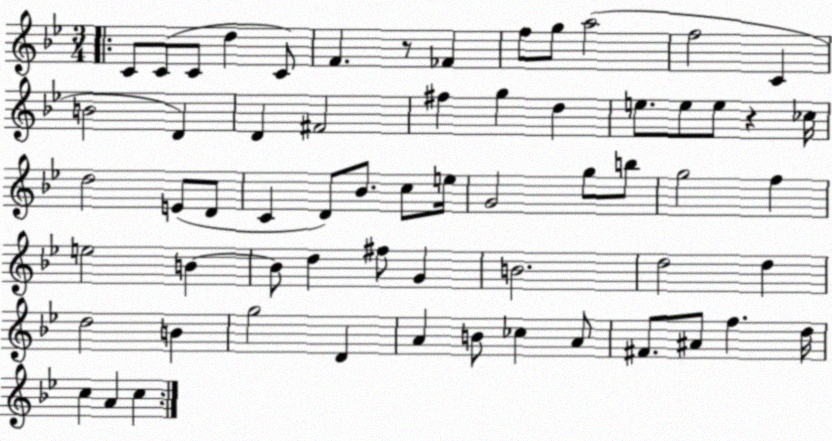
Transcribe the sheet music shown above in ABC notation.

X:1
T:
M:3/4
L:1/8
K:Bb
|: C (C C d2 C) | F3 z _F2 | f g (a4 | f4 C2 |
=B4 D2) | D2 ^F4 | ^f2 g2 d2 | =e3/2 =e =e z2 _c/2 |
d4 (=E D | C2 D) B3/2 c =e/2 | G4 g =b | g4 f2 |
=e4 =B2- | =B d2 ^f G2 | =B6 | d4 d2 |
d4 =B2 | g4 D2 | A2 =B _c2 A | ^F3/2 ^A =f3 d/2 |
c2 A2 c2 :|